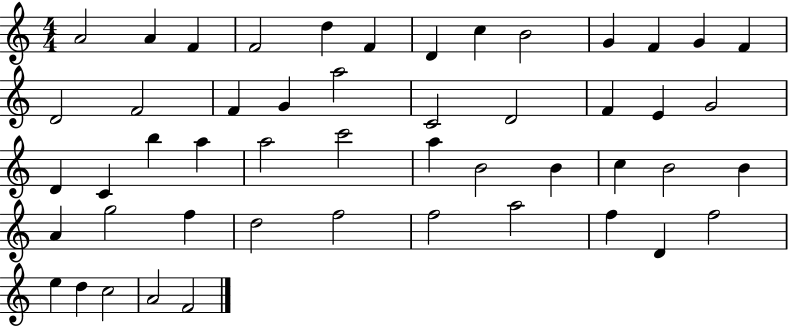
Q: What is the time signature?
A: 4/4